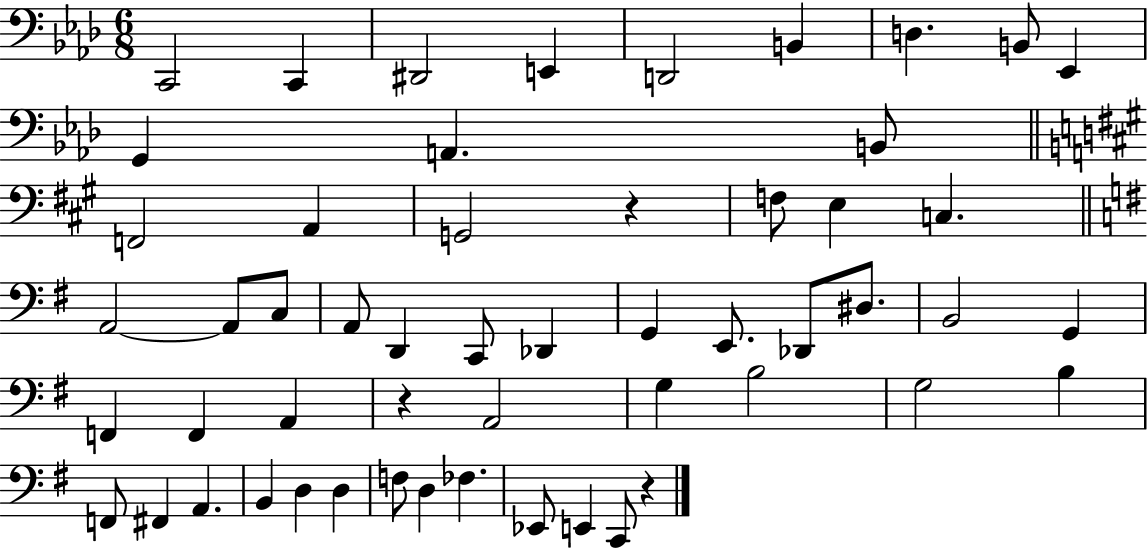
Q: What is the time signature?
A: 6/8